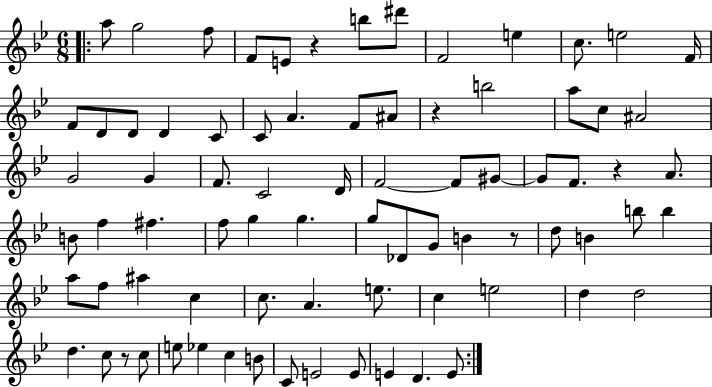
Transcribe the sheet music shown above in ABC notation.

X:1
T:
M:6/8
L:1/8
K:Bb
|: a g4 f | F =E z2 =b ^d' | F4 =e2 | c3/2 =e4 F/2 |
F D D D2 C | C A3 F ^A | z2 =b4 | a c ^A4 |
G4 G2 | F3/2 C4 D/2 | F4- F ^G- | ^G F3/2 z2 A3/2 |
=B f2 ^f3 | f g2 g3 | g _D G =B2 z | d =B2 =b =b2 |
a f ^a2 c2 | c3/2 A3 =e3/2 | c2 =e4 | d2 d4 |
d3 c z c | =e _e2 c2 =B | C =E4 =E | =E2 D3 =E :|